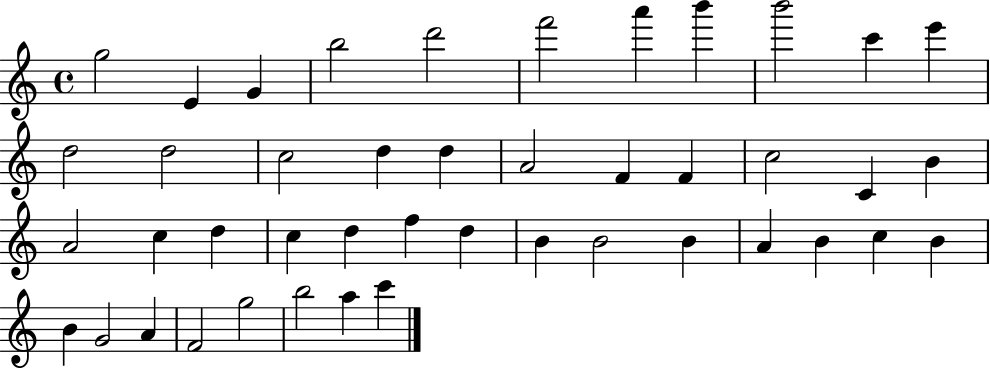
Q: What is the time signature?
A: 4/4